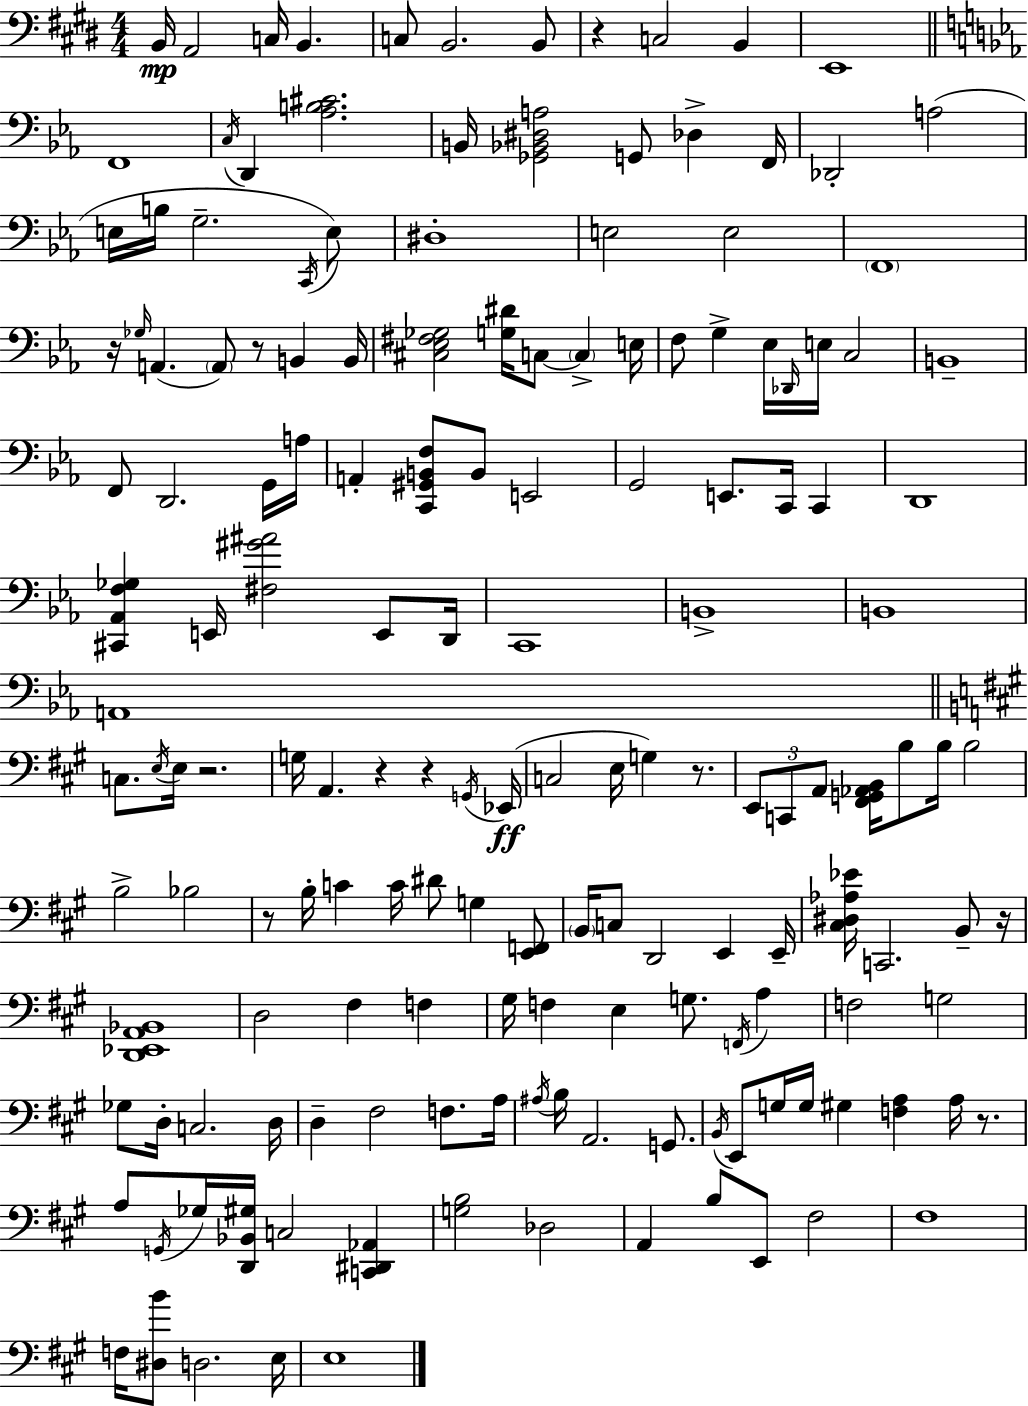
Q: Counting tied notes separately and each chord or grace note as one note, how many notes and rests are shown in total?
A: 161